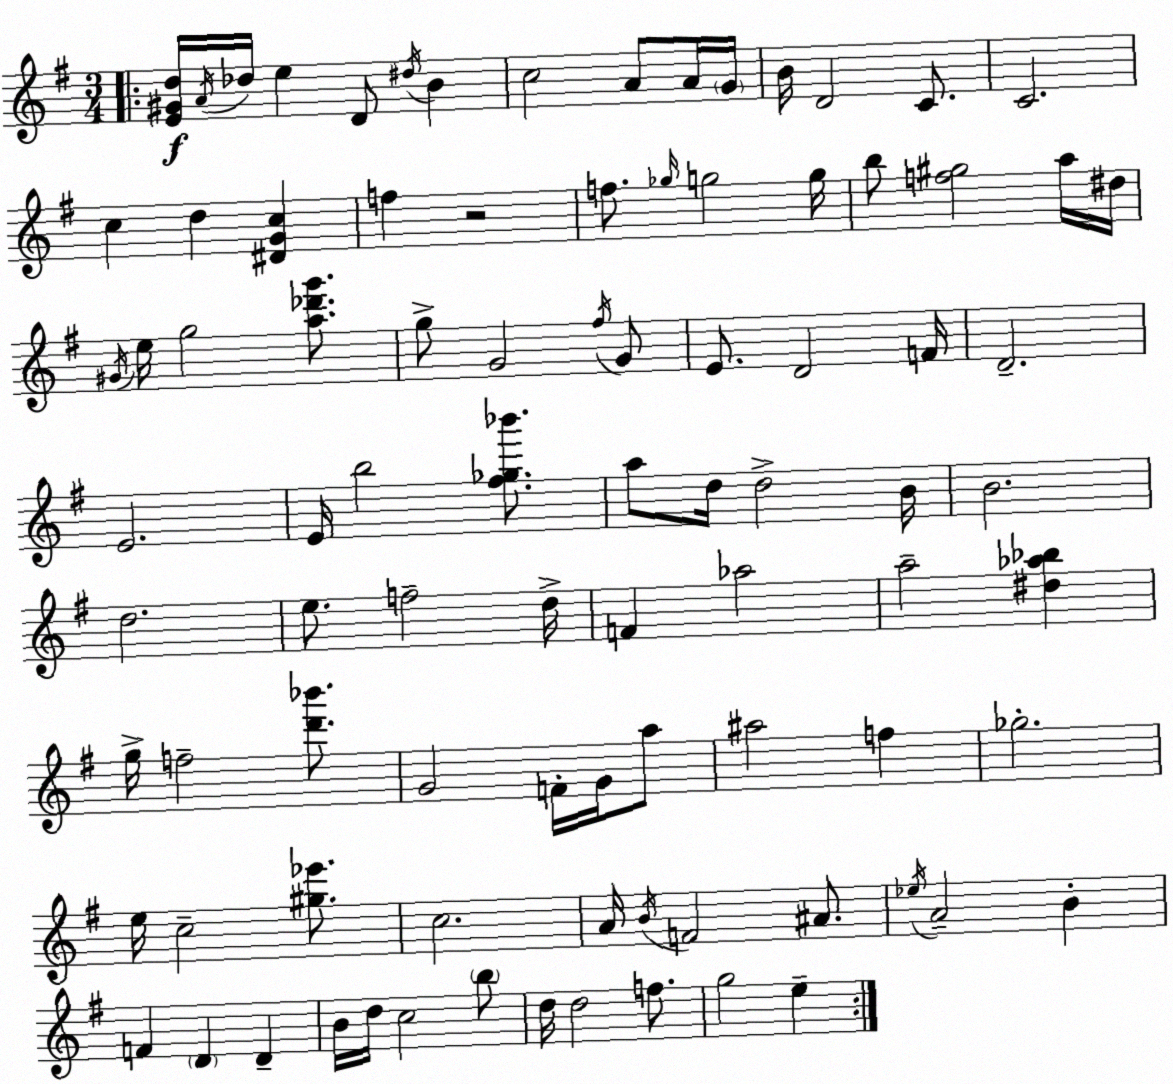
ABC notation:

X:1
T:
M:3/4
L:1/8
K:Em
|: !f![E^Gd]/2 {/A/2} _d/2 e2 =D {/^d/2} B2 | c4 A A/2 G/2 | B/2 D4 C3/2 | C6 |
c2 d2 [^DGc]2 | =f2 z4 | =f3/2 {_g/2} =g4 =g/2 | b [=f^g]4 a/2 ^d/2 |
{/^G/2} e/2 =g4 [a_d'=g']3/2 | !accent!g G4 {/f/2} G | E3/2 D4 =F/2 | !tenuto!D6 |
E6 | E/2 b4 [f_g_b']3/2 | a d/2 !accent!d4 B/2 | B6 |
d6 | e3/2 !tenuto!=f4 !accent!d/2 | =F2 _a4 | !tenuto!a4 [^d_a_b]2 |
!accent!g/2 !tenuto!=f4 [d'_b']3/2 | G4 .=F/2 G/2 a | ^a4 =f2 | ._g6 |
e/2 !tenuto!c4 [^g_e']3/2 | c6 | A/2 {/B/2} =F4 ^A3/2 | {/_e/2} !tenuto!A4 .B2 |
=F2 D2 !tenuto!D2 | B/2 d/2 c4 b | d/2 d4 =f3/2 | g4 !tenuto!e2 :|